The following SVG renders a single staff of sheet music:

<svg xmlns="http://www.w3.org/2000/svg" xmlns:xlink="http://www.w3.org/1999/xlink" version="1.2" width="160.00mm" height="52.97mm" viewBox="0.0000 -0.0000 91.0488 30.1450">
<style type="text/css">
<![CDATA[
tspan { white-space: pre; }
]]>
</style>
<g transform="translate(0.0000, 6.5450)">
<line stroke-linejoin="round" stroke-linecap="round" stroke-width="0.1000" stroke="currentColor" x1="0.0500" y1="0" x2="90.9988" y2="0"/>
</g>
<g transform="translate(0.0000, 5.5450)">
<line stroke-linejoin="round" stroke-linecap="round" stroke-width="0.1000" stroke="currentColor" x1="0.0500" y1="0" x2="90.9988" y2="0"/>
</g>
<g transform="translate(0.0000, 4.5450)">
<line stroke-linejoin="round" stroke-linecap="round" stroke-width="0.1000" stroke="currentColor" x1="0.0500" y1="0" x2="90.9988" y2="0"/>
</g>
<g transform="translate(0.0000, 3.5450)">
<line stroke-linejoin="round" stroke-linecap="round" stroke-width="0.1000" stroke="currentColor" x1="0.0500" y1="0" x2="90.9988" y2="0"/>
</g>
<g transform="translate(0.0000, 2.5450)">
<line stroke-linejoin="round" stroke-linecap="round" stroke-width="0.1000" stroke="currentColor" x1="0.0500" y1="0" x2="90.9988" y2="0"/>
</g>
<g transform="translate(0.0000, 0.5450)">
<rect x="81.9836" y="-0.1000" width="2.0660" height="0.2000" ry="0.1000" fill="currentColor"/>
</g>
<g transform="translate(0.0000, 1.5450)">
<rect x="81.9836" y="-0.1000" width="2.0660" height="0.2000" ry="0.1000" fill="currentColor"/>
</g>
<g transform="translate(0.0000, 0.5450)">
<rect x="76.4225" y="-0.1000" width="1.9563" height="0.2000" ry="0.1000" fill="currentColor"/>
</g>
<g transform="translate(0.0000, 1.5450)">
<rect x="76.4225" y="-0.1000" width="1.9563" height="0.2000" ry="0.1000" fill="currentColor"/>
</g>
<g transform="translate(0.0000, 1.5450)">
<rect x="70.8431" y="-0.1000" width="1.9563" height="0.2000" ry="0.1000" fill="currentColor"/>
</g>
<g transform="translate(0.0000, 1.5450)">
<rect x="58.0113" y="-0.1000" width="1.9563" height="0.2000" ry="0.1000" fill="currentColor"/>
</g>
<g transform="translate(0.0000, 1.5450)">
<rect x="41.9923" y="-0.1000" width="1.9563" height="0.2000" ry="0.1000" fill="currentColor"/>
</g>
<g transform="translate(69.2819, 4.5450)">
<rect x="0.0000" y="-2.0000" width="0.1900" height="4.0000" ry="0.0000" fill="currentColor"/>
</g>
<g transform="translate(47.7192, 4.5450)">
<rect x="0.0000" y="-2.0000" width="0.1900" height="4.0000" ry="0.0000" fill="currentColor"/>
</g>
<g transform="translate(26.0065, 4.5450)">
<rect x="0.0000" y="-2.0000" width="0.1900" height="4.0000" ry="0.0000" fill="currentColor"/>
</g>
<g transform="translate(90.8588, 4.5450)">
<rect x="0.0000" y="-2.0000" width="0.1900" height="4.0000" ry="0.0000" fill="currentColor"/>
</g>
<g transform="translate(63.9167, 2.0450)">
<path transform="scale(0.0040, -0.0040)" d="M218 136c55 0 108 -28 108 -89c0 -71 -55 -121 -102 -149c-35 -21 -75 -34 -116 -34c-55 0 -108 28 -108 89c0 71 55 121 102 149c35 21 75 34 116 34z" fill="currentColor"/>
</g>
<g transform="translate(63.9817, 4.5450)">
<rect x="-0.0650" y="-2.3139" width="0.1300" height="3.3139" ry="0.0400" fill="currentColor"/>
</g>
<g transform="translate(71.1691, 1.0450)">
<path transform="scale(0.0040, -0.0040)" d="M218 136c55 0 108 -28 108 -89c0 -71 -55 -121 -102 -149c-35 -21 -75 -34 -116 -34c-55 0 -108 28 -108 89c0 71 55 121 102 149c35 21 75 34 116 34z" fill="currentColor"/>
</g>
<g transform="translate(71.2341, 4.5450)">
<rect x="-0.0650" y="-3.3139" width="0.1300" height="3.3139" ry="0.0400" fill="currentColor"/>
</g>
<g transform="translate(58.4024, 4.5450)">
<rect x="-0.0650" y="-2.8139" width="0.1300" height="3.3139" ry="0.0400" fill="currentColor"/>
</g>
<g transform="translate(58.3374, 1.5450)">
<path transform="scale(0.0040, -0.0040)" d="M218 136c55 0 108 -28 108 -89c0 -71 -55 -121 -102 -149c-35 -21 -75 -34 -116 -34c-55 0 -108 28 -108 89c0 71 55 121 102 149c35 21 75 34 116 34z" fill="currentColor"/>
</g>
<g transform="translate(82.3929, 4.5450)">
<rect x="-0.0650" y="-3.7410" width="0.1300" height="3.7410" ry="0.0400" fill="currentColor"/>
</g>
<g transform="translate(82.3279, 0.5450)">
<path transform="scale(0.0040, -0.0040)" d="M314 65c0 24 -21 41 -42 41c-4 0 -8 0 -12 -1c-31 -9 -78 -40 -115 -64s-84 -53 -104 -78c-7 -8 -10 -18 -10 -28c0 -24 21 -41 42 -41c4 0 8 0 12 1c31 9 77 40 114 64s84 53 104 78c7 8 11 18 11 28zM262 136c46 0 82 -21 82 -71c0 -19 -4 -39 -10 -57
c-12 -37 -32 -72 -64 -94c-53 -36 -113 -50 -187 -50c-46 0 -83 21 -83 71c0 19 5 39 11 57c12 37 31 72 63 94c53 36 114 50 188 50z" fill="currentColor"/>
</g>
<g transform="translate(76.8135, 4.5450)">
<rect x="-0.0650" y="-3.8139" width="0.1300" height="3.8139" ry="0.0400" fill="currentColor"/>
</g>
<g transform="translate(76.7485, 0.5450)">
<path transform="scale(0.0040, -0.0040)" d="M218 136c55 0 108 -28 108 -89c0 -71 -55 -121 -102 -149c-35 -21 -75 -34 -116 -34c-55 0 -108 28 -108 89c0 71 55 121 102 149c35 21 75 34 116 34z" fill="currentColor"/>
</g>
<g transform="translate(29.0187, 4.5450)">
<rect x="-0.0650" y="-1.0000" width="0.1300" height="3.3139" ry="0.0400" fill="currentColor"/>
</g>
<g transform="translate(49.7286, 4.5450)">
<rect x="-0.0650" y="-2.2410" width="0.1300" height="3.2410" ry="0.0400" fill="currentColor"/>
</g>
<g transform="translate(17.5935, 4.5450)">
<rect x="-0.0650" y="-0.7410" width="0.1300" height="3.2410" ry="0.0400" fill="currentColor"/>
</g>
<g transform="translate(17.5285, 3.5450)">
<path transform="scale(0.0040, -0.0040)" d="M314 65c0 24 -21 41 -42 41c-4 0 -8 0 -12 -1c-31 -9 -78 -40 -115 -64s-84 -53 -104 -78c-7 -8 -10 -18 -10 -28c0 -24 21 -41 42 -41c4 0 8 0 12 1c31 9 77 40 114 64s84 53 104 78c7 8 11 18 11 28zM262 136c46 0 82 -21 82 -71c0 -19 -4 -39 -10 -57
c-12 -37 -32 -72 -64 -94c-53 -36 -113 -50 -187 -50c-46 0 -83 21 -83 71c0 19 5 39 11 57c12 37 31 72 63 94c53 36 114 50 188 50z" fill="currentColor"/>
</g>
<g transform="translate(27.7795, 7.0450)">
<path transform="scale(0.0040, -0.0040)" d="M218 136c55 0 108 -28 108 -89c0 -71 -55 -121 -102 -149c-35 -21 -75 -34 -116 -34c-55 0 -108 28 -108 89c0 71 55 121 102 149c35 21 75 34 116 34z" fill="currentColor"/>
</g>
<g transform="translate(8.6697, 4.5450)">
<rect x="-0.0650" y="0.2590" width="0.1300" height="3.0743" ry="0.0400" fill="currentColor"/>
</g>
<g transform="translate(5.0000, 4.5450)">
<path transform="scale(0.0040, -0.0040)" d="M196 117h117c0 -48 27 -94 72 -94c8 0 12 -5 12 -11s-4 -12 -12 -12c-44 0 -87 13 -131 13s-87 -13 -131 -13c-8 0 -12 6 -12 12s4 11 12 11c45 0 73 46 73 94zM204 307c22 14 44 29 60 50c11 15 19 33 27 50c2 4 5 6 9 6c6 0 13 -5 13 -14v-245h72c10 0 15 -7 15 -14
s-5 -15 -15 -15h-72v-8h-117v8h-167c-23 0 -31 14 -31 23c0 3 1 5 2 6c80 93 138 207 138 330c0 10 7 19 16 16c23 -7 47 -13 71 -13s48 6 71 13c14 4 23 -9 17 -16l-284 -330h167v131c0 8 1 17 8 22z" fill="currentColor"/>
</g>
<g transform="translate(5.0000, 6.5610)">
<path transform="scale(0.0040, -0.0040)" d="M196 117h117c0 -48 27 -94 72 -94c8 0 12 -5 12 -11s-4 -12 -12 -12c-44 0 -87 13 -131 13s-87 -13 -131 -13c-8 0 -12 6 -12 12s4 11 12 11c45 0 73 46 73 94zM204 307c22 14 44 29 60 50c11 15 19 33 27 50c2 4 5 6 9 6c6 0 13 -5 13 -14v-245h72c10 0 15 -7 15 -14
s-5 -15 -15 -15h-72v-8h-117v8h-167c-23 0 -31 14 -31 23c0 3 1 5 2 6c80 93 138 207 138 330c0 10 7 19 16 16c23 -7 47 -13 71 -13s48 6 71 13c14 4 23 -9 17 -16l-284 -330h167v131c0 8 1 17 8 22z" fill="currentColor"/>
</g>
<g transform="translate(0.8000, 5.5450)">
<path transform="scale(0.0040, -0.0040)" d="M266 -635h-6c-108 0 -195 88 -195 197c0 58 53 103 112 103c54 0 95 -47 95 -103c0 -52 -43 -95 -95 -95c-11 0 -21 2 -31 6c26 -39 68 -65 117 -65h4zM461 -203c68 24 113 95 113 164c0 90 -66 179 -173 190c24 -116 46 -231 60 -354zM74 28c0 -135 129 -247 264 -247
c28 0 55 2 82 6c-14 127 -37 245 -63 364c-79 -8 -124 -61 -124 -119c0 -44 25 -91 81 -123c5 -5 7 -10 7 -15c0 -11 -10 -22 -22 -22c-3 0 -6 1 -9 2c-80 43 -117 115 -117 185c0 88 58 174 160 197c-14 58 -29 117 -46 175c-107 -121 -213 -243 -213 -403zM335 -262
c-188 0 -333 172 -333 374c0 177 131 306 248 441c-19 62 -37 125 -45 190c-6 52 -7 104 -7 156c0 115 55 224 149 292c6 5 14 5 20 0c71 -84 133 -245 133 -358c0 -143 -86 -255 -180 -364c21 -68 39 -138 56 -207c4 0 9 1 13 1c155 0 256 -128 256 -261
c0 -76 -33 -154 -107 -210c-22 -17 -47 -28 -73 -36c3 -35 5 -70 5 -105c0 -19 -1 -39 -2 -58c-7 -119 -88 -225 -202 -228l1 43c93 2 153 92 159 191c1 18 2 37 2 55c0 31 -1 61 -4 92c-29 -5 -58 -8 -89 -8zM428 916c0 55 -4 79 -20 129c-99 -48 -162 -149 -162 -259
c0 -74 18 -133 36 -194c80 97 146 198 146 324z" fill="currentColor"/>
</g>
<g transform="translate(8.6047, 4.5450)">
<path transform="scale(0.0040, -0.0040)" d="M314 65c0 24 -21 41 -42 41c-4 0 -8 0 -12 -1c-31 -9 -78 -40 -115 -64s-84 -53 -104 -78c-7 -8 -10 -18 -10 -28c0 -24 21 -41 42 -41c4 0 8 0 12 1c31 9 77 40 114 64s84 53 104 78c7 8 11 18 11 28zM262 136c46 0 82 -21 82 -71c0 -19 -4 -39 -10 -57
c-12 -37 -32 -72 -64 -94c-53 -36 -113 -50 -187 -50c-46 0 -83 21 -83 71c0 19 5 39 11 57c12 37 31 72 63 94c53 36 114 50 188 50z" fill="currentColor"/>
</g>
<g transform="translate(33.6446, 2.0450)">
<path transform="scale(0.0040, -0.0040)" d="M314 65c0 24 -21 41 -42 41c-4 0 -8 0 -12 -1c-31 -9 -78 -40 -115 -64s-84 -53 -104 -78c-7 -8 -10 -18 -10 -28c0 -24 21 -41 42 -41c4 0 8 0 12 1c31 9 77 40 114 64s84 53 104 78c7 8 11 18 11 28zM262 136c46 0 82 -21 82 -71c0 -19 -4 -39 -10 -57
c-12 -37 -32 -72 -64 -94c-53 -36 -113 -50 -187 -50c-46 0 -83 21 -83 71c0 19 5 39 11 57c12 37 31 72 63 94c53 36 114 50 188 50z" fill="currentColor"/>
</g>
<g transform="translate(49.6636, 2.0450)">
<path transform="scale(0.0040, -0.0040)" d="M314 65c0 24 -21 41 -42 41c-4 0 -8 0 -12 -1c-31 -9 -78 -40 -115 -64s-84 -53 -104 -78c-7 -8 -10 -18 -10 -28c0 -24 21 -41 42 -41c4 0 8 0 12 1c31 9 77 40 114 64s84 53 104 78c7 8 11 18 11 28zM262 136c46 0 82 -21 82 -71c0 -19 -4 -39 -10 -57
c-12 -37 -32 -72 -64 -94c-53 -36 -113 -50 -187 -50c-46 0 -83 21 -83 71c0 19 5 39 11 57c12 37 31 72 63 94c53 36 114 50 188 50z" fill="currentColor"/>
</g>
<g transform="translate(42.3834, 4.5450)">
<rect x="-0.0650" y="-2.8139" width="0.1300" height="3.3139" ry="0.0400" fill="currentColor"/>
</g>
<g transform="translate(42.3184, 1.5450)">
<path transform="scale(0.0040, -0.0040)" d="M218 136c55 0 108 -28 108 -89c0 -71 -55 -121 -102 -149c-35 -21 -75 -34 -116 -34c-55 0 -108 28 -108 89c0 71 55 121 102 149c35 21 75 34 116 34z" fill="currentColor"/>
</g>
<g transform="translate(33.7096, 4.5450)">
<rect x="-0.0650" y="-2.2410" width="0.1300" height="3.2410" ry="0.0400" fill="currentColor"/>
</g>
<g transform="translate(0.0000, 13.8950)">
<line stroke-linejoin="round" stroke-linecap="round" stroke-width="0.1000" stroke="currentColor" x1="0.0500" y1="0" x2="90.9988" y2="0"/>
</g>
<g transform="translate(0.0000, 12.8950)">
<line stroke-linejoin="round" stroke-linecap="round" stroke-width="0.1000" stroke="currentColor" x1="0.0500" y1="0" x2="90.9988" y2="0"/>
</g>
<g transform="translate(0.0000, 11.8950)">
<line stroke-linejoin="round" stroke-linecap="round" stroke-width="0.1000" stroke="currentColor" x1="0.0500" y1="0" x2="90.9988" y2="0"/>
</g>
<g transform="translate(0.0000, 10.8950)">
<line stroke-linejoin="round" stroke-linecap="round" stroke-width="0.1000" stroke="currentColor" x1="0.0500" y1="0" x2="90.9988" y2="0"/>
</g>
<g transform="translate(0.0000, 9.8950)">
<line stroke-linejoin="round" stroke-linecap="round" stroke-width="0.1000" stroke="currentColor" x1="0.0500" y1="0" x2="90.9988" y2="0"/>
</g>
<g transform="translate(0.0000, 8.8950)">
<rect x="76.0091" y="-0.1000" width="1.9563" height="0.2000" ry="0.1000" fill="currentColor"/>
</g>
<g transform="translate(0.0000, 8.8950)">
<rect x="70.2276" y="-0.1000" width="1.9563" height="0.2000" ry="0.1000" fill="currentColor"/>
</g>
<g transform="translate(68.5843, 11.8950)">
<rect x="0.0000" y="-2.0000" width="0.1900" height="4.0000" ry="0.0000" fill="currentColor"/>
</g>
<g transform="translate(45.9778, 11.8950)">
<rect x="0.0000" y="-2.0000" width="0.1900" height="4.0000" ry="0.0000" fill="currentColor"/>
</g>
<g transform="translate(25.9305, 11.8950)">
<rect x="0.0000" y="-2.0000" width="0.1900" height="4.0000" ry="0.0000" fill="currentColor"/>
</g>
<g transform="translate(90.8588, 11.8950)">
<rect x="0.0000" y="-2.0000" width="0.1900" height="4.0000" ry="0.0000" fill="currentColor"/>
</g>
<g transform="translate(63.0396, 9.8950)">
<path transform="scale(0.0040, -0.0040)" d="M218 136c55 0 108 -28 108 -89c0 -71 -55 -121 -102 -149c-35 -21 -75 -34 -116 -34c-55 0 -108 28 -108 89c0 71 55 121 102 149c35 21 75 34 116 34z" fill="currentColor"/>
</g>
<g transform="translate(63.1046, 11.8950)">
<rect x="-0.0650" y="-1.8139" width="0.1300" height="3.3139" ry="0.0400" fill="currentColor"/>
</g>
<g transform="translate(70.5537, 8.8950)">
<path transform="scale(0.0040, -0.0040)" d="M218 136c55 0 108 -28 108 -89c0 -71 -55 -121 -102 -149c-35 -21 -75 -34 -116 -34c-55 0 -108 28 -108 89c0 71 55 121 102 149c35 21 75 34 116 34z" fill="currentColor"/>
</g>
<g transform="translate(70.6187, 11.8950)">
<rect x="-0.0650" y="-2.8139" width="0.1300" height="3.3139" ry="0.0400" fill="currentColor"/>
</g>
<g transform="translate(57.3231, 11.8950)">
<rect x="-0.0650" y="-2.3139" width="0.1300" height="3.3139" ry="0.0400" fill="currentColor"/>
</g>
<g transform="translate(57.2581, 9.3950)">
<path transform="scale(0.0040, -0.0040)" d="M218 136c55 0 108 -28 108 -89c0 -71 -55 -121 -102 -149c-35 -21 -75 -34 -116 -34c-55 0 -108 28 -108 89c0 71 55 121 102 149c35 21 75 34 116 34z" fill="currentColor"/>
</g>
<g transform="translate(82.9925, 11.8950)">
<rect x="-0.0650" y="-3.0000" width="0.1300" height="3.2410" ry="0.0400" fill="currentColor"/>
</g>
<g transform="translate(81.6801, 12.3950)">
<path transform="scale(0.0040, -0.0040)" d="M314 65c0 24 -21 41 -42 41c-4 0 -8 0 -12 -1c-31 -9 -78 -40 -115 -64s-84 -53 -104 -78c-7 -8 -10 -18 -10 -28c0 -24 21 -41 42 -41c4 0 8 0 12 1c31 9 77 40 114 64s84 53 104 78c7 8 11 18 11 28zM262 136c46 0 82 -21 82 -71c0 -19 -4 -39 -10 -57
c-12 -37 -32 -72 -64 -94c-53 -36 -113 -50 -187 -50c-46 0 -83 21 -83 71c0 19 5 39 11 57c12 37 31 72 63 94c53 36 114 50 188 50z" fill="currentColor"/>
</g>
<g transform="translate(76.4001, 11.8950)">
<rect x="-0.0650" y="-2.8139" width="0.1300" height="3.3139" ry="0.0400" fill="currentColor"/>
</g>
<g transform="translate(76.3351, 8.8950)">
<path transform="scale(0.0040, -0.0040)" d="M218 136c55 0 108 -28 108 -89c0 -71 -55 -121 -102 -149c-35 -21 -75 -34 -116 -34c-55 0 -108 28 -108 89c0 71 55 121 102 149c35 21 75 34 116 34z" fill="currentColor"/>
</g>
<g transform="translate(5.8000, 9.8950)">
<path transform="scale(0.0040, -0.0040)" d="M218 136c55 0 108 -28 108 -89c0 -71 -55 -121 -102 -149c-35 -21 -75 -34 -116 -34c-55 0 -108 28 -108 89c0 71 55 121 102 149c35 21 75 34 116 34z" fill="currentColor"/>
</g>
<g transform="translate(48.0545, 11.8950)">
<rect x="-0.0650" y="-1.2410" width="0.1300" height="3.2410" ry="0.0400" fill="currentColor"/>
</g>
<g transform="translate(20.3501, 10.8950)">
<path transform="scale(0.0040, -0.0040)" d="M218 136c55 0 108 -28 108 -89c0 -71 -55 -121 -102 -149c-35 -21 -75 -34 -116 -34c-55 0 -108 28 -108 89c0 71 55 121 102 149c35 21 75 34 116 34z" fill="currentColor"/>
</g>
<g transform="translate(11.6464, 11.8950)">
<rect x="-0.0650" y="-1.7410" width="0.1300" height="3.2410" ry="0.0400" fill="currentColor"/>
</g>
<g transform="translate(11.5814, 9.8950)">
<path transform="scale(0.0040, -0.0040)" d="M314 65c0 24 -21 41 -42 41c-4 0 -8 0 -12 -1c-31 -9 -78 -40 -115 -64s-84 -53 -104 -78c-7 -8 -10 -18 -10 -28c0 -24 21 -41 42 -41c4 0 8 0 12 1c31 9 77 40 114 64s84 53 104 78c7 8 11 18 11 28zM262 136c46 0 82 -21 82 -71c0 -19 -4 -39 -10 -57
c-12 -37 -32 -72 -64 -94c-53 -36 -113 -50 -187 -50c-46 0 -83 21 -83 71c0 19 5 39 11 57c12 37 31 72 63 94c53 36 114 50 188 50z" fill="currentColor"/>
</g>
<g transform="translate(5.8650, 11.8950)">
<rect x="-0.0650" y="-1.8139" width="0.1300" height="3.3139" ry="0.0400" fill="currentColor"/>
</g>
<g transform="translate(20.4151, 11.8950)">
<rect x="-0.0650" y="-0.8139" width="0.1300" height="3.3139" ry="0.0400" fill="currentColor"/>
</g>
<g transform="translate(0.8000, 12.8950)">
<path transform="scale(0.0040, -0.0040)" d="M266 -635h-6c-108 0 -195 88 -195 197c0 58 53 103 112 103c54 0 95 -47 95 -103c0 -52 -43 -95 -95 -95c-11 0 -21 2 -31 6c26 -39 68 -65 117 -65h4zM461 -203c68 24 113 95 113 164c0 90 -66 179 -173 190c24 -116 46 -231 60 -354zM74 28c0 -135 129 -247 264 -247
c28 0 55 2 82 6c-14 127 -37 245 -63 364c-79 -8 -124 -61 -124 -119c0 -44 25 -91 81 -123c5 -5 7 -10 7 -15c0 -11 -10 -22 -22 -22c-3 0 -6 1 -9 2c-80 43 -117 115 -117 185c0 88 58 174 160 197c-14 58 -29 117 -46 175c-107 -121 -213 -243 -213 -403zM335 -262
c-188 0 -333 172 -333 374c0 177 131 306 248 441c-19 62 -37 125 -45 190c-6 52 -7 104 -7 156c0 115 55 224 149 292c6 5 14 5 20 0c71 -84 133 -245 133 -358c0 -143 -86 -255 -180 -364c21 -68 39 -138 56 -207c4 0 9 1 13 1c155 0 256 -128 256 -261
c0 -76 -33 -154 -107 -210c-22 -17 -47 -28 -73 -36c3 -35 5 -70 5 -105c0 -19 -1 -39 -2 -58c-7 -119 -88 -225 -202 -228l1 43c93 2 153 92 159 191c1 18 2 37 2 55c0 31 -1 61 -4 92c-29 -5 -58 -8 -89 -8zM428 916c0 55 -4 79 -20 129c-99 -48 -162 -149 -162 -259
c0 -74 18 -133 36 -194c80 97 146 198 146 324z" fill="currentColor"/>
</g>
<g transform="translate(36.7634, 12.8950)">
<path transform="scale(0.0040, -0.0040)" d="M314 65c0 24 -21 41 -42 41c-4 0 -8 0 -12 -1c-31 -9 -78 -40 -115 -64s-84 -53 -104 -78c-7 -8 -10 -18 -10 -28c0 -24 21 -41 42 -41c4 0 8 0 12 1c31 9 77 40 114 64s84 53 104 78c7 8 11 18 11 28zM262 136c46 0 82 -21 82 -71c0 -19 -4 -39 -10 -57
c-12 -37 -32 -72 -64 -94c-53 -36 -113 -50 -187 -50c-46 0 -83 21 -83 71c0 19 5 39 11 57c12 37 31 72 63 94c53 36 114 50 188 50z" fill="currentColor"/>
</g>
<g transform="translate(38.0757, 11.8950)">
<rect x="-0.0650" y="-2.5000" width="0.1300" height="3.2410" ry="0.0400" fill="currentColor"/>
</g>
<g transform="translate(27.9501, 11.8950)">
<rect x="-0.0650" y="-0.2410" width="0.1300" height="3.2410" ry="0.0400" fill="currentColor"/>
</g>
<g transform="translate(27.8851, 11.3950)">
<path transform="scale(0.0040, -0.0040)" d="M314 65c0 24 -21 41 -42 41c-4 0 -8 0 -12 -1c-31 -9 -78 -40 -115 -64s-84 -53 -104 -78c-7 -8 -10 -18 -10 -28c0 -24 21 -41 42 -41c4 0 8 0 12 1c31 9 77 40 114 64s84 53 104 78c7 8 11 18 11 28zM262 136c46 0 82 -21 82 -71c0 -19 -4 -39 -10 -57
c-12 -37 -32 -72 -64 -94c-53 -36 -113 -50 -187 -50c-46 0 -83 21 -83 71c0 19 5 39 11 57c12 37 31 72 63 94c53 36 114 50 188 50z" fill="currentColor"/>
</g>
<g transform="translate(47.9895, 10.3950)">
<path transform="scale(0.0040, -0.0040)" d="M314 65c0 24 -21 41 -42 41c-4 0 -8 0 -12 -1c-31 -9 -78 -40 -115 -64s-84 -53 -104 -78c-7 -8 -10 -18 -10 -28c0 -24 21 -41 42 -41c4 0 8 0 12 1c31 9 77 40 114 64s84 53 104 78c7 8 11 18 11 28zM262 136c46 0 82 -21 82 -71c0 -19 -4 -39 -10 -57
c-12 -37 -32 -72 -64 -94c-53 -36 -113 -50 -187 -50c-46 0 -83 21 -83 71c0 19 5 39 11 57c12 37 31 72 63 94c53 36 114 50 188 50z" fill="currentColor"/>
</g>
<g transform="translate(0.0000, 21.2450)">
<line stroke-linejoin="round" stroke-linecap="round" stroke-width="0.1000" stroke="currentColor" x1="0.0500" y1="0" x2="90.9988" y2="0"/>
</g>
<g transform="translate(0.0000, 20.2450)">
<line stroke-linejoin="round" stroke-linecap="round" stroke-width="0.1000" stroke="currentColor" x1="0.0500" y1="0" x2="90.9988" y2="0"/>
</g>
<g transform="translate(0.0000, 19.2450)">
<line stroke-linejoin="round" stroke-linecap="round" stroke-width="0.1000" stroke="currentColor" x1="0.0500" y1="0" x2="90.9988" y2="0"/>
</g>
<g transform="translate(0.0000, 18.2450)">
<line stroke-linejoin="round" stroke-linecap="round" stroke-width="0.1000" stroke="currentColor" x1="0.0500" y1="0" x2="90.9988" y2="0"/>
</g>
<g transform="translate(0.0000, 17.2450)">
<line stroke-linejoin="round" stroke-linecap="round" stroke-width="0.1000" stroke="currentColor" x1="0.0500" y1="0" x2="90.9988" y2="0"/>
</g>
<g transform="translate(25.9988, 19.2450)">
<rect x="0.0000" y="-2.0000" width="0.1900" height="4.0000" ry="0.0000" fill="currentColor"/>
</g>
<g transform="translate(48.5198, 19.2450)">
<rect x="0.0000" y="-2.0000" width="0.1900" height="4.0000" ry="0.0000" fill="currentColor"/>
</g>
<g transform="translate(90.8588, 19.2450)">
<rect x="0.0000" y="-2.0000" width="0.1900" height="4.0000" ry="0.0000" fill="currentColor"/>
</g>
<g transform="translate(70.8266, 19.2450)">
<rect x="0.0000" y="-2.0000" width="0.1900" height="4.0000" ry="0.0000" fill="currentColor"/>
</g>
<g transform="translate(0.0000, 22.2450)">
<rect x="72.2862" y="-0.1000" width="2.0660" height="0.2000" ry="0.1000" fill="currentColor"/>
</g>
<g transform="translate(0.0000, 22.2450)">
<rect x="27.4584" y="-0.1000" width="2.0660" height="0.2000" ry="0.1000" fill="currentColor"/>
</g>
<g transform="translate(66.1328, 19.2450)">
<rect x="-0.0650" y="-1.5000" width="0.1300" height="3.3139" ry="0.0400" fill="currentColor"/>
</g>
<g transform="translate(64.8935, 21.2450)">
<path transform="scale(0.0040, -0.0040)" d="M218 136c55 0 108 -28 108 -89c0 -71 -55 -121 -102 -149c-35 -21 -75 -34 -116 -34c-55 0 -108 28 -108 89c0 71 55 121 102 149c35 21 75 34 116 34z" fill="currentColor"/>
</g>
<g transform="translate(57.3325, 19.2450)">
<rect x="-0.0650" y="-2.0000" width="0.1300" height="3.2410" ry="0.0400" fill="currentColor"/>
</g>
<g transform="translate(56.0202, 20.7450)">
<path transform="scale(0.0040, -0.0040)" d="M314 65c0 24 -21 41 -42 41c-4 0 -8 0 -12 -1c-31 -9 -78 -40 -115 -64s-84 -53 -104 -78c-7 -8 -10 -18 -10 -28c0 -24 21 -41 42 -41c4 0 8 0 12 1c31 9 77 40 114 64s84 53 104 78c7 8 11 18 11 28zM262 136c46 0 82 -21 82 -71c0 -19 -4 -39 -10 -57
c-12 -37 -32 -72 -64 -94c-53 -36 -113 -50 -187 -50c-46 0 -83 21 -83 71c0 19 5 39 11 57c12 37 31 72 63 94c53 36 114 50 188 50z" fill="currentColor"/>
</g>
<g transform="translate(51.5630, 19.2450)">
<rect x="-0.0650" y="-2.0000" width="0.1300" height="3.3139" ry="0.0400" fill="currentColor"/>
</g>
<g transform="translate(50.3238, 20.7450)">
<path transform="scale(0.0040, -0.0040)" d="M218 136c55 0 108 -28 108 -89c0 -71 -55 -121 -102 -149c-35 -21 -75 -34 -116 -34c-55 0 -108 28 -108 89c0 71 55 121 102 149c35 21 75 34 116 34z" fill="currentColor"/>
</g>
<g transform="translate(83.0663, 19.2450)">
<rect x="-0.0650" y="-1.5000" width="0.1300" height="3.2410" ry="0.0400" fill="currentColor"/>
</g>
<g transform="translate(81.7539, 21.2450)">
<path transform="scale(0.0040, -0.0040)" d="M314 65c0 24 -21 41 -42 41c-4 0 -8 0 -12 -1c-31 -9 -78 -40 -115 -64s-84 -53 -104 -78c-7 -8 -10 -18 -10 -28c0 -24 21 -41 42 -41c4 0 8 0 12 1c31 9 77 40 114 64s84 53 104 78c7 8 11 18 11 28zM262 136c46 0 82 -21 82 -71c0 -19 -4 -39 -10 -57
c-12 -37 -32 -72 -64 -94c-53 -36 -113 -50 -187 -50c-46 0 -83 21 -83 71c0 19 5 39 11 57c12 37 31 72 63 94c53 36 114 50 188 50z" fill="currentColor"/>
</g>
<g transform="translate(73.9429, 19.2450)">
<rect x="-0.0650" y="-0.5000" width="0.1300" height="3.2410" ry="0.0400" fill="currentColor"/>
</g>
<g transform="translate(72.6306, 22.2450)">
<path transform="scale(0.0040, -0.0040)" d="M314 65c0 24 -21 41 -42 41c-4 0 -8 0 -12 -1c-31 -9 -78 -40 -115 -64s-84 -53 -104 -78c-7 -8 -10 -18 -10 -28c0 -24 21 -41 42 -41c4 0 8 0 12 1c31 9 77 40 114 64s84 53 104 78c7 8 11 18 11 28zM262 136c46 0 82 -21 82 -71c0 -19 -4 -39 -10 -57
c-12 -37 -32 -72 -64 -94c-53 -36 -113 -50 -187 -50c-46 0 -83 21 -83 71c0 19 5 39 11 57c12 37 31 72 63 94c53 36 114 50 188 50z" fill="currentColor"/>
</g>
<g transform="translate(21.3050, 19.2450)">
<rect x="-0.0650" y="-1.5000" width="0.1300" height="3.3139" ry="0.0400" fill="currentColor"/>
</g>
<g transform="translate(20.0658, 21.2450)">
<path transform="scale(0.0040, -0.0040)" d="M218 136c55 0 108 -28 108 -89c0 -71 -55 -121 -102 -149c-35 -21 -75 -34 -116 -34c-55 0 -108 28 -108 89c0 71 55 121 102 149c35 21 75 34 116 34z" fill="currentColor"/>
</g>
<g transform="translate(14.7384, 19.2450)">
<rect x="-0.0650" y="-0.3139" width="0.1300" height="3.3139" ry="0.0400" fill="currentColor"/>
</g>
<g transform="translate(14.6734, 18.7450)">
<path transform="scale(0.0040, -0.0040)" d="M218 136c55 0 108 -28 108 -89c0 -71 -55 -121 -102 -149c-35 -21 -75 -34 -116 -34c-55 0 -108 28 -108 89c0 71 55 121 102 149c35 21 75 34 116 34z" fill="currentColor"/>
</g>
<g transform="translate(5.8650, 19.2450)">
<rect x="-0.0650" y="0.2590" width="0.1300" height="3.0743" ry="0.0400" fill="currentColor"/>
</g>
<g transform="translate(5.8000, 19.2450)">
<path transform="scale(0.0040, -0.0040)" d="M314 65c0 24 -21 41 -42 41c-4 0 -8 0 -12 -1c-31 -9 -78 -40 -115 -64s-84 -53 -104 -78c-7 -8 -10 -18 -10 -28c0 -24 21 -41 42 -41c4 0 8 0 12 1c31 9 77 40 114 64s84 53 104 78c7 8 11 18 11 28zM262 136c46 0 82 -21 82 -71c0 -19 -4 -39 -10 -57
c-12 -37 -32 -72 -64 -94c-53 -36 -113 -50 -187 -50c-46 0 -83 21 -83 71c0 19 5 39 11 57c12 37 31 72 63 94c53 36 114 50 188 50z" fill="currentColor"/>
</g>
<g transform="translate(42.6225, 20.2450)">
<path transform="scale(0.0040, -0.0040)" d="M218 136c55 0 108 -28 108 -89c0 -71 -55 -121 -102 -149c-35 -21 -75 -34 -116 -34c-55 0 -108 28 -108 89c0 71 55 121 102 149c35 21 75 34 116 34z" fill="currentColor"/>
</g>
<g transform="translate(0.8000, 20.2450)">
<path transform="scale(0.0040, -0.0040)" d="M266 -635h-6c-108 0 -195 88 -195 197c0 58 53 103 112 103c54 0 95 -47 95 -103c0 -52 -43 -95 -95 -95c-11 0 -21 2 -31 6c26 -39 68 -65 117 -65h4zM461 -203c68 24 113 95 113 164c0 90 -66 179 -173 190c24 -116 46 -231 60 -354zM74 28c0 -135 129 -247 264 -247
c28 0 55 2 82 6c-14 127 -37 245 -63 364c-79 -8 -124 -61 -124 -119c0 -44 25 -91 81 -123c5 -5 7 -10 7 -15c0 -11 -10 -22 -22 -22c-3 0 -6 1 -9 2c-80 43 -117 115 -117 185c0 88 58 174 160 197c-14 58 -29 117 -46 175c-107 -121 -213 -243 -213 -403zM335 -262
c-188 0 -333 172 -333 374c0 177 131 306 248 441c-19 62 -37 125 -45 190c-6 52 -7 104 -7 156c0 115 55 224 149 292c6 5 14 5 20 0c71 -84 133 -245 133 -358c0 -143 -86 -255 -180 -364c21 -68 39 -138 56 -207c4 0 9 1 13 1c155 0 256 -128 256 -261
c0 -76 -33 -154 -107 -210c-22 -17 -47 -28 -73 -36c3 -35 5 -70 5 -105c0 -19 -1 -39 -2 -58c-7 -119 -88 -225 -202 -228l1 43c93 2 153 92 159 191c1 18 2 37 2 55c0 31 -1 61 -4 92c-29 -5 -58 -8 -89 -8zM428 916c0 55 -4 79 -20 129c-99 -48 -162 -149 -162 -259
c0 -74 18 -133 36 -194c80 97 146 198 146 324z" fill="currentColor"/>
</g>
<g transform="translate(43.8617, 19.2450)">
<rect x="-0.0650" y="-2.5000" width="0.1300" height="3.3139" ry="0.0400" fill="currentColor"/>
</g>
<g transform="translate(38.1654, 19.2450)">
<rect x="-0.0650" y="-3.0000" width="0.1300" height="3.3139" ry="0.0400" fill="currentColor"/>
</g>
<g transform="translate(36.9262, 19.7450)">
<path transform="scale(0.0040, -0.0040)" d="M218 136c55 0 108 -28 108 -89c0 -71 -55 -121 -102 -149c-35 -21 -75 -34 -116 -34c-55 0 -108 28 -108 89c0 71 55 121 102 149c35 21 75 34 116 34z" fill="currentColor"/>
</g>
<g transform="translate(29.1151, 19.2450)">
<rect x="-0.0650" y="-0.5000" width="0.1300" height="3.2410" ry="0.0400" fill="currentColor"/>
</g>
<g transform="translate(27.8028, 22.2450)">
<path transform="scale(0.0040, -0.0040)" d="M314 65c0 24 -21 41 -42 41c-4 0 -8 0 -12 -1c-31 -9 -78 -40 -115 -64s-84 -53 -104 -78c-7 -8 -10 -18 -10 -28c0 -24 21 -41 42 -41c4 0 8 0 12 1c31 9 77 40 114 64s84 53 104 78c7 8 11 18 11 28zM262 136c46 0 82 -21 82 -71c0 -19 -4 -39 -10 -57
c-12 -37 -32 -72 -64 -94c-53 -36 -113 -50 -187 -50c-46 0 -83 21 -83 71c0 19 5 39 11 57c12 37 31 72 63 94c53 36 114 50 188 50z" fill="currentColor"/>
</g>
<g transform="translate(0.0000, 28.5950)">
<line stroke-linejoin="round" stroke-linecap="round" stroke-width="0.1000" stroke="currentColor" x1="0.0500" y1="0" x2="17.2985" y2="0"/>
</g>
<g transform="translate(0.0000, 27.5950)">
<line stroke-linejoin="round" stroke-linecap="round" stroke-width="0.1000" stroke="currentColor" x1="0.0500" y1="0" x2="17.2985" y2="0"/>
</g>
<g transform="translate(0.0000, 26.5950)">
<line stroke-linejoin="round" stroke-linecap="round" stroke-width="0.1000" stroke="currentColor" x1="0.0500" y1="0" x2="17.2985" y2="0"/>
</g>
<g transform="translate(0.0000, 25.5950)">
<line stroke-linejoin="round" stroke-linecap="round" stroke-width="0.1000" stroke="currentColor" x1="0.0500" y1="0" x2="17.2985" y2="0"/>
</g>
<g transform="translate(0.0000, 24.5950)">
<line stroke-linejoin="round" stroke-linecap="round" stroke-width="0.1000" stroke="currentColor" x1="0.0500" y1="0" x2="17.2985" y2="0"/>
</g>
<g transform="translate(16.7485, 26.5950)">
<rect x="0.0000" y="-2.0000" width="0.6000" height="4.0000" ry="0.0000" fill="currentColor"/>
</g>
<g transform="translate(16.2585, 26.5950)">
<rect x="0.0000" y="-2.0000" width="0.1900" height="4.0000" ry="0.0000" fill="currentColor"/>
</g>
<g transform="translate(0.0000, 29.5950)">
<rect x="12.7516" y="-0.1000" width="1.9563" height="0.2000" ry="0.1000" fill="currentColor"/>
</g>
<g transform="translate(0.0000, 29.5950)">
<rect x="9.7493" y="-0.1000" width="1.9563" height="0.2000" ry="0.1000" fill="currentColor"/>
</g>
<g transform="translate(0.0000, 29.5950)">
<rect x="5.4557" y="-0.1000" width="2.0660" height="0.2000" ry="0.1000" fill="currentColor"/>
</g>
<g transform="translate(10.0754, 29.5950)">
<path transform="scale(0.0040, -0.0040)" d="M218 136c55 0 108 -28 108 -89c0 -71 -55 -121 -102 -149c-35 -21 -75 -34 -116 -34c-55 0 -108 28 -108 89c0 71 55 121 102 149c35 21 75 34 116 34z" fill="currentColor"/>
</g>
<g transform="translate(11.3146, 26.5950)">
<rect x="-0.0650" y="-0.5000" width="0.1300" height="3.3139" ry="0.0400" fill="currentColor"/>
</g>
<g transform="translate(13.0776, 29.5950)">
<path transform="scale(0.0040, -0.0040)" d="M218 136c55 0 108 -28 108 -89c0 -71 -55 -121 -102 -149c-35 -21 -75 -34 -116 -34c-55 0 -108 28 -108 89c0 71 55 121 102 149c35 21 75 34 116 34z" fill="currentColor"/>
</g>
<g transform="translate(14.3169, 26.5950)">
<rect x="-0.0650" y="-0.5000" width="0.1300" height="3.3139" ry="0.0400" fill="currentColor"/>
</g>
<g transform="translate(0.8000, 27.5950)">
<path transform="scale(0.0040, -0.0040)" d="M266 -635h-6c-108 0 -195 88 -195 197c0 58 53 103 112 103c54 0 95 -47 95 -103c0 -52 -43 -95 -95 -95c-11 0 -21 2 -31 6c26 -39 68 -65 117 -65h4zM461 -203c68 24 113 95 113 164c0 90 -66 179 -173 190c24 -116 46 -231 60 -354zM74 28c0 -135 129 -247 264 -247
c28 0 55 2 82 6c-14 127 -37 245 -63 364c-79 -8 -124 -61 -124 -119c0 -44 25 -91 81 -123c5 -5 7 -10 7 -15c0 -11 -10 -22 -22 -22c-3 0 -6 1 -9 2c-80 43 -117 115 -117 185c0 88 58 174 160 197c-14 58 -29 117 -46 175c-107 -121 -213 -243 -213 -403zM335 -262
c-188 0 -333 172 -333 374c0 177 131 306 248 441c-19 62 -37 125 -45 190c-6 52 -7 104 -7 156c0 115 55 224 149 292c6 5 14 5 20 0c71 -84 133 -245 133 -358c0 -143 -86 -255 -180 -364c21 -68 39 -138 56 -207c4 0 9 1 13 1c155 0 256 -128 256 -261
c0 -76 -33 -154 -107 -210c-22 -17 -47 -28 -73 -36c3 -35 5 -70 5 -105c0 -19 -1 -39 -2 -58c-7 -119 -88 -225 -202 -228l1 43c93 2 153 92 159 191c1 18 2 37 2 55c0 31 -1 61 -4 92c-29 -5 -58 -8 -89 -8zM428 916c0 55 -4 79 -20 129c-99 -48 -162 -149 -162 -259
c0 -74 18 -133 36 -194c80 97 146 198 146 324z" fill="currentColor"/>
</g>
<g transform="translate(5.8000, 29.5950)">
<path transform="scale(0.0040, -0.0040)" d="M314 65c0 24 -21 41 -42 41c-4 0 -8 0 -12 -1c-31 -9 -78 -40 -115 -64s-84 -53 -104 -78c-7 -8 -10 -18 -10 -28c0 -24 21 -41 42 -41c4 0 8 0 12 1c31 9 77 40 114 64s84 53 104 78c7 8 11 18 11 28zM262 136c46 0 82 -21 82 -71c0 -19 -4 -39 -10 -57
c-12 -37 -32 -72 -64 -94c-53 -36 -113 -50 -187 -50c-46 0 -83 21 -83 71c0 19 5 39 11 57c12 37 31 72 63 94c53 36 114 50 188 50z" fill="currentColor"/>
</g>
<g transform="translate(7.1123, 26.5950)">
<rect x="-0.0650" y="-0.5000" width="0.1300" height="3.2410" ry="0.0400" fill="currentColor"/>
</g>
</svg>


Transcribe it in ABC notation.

X:1
T:
M:4/4
L:1/8
K:C
B4 d4 | D2 g4 a2 | g4 a2 g2 | b2 c'2 c'4 |
f2 f4 d2 | c4 G4 | e4 g2 f2 | a2 a2 A4 |
B4 c2 E2 | C4 A2 G2 | F2 F4 E2 | C4 E4 |
C4 C2 C2 |]